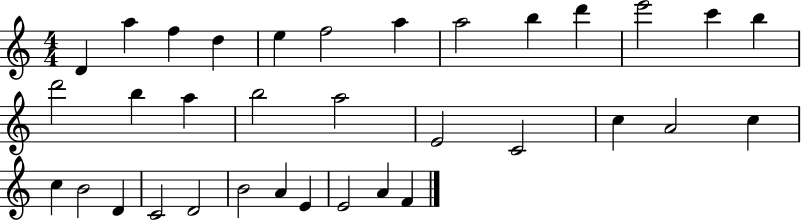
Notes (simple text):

D4/q A5/q F5/q D5/q E5/q F5/h A5/q A5/h B5/q D6/q E6/h C6/q B5/q D6/h B5/q A5/q B5/h A5/h E4/h C4/h C5/q A4/h C5/q C5/q B4/h D4/q C4/h D4/h B4/h A4/q E4/q E4/h A4/q F4/q